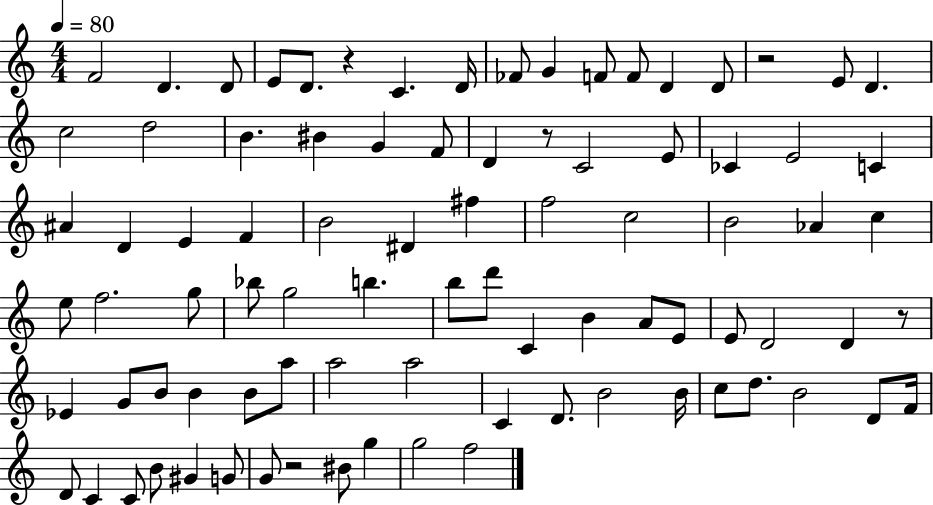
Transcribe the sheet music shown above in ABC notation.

X:1
T:
M:4/4
L:1/8
Q:1/4=80
K:C
F4 D3 D | E D3/2 z2 C3 D/2 | _F G2 =F =F D2 D | z4 E D3 |
c4 d4 | B3 ^B2 G2 F | D2 z C4 E | _C2 E4 =C2 |
^A2 D2 E2 F2 | B4 ^D2 ^f2 | f4 c4 | B4 _A2 c2 |
e f6 g | _b g4 =b3 | b d' C2 B2 A E | E D4 D2 z |
_E2 G B B2 B a | a4 a4 | C2 D3/2 B4 B/2 | c d3/2 B4 D F/2 |
D C2 C B ^G2 =G | G z4 ^B g2 | g4 f4 |]